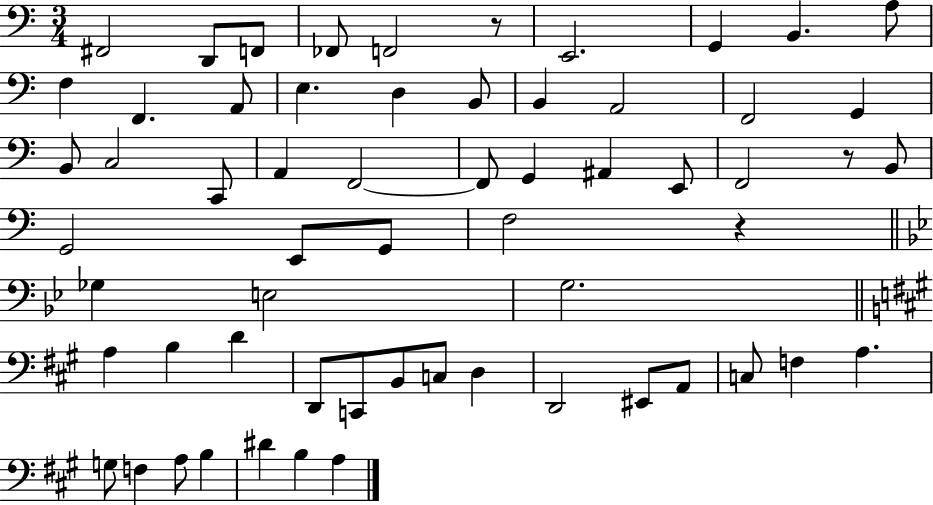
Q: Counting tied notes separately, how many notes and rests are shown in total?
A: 61